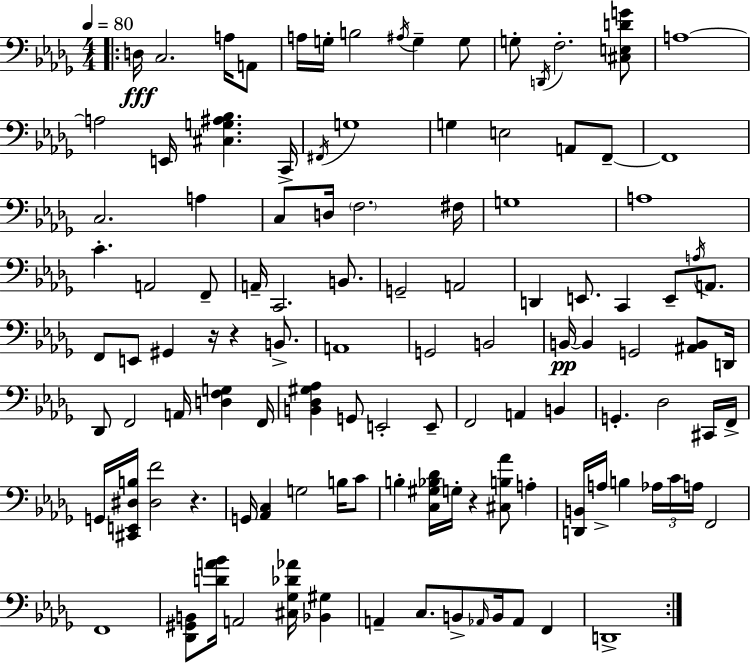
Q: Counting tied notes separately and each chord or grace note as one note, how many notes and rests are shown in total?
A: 114